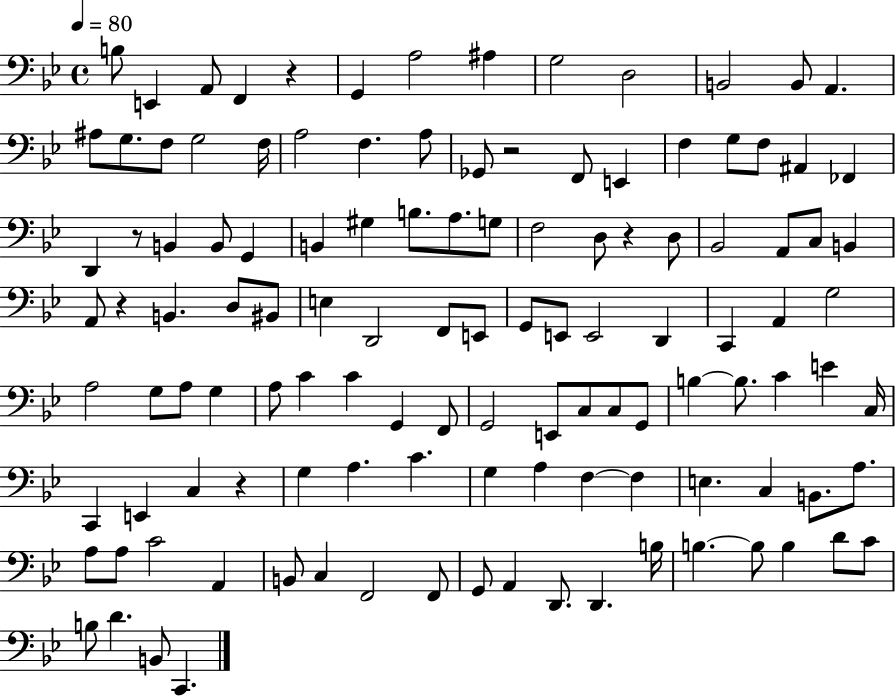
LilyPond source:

{
  \clef bass
  \time 4/4
  \defaultTimeSignature
  \key bes \major
  \tempo 4 = 80
  b8 e,4 a,8 f,4 r4 | g,4 a2 ais4 | g2 d2 | b,2 b,8 a,4. | \break ais8 g8. f8 g2 f16 | a2 f4. a8 | ges,8 r2 f,8 e,4 | f4 g8 f8 ais,4 fes,4 | \break d,4 r8 b,4 b,8 g,4 | b,4 gis4 b8. a8. g8 | f2 d8 r4 d8 | bes,2 a,8 c8 b,4 | \break a,8 r4 b,4. d8 bis,8 | e4 d,2 f,8 e,8 | g,8 e,8 e,2 d,4 | c,4 a,4 g2 | \break a2 g8 a8 g4 | a8 c'4 c'4 g,4 f,8 | g,2 e,8 c8 c8 g,8 | b4~ b8. c'4 e'4 c16 | \break c,4 e,4 c4 r4 | g4 a4. c'4. | g4 a4 f4~ f4 | e4. c4 b,8. a8. | \break a8 a8 c'2 a,4 | b,8 c4 f,2 f,8 | g,8 a,4 d,8. d,4. b16 | b4.~ b8 b4 d'8 c'8 | \break b8 d'4. b,8 c,4. | \bar "|."
}